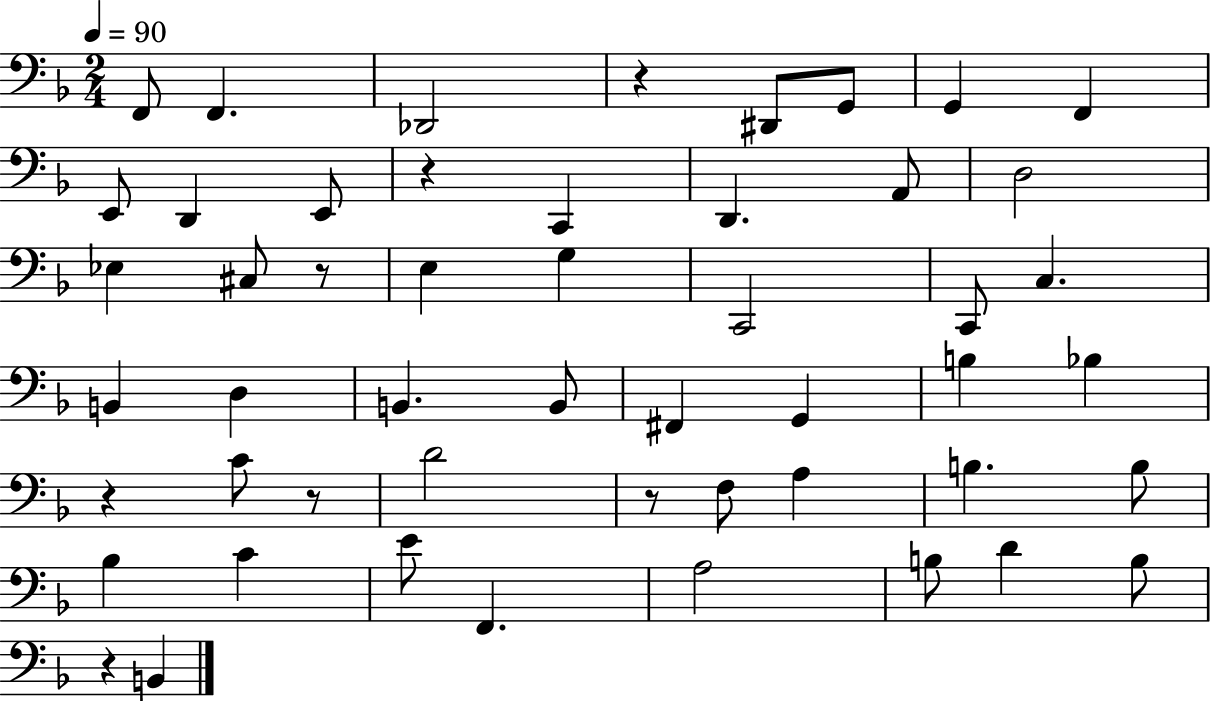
F2/e F2/q. Db2/h R/q D#2/e G2/e G2/q F2/q E2/e D2/q E2/e R/q C2/q D2/q. A2/e D3/h Eb3/q C#3/e R/e E3/q G3/q C2/h C2/e C3/q. B2/q D3/q B2/q. B2/e F#2/q G2/q B3/q Bb3/q R/q C4/e R/e D4/h R/e F3/e A3/q B3/q. B3/e Bb3/q C4/q E4/e F2/q. A3/h B3/e D4/q B3/e R/q B2/q